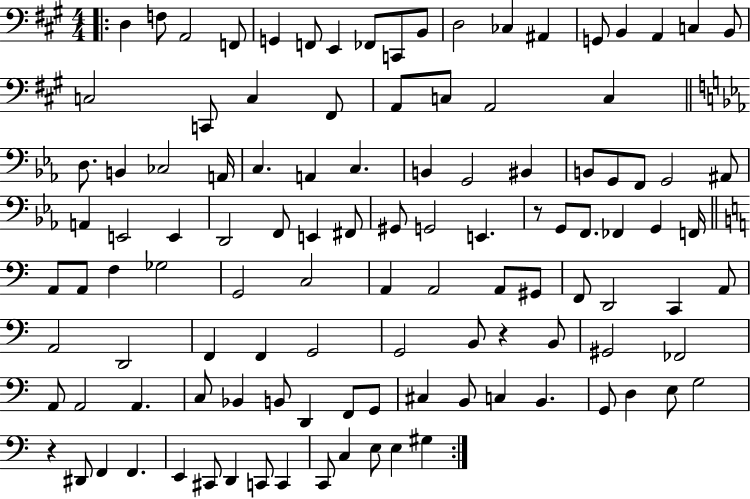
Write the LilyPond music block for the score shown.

{
  \clef bass
  \numericTimeSignature
  \time 4/4
  \key a \major
  \repeat volta 2 { \bar ".|:" d4 f8 a,2 f,8 | g,4 f,8 e,4 fes,8 c,8 b,8 | d2 ces4 ais,4 | g,8 b,4 a,4 c4 b,8 | \break c2 c,8 c4 fis,8 | a,8 c8 a,2 c4 | \bar "||" \break \key ees \major d8. b,4 ces2 a,16 | c4. a,4 c4. | b,4 g,2 bis,4 | b,8 g,8 f,8 g,2 ais,8 | \break a,4 e,2 e,4 | d,2 f,8 e,4 fis,8 | gis,8 g,2 e,4. | r8 g,8 f,8. fes,4 g,4 f,16 | \break \bar "||" \break \key c \major a,8 a,8 f4 ges2 | g,2 c2 | a,4 a,2 a,8 gis,8 | f,8 d,2 c,4 a,8 | \break a,2 d,2 | f,4 f,4 g,2 | g,2 b,8 r4 b,8 | gis,2 fes,2 | \break a,8 a,2 a,4. | c8 bes,4 b,8 d,4 f,8 g,8 | cis4 b,8 c4 b,4. | g,8 d4 e8 g2 | \break r4 dis,8 f,4 f,4. | e,4 cis,8 d,4 c,8 c,4 | c,8 c4 e8 e4 gis4 | }
}